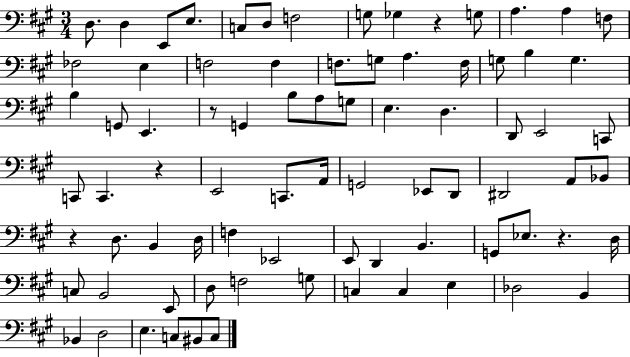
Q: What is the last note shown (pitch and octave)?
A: C3